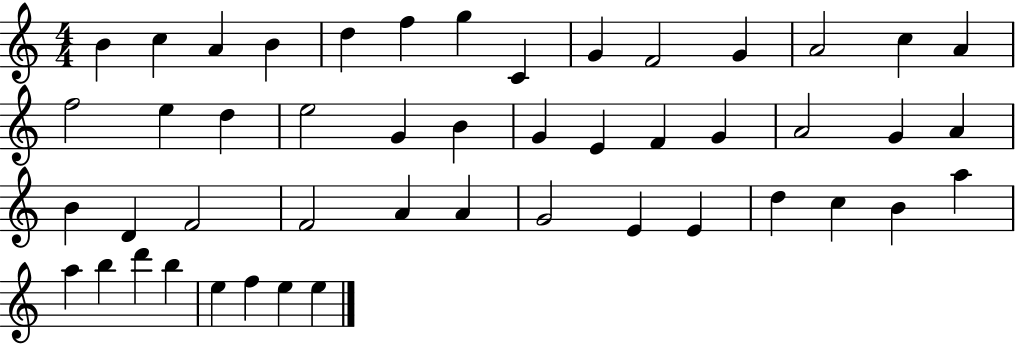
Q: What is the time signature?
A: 4/4